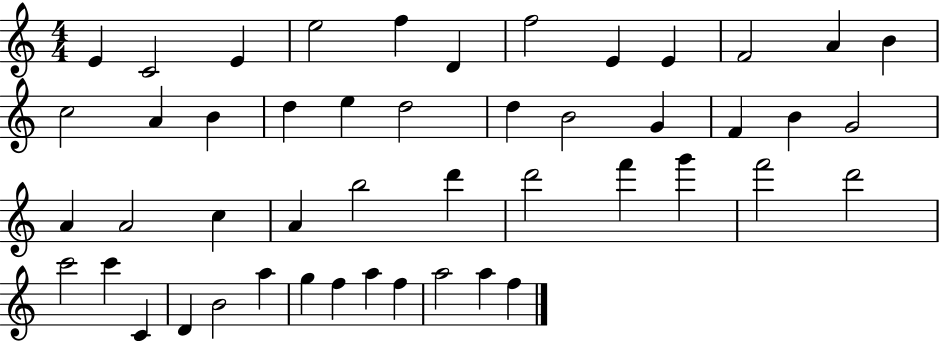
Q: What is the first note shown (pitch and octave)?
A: E4